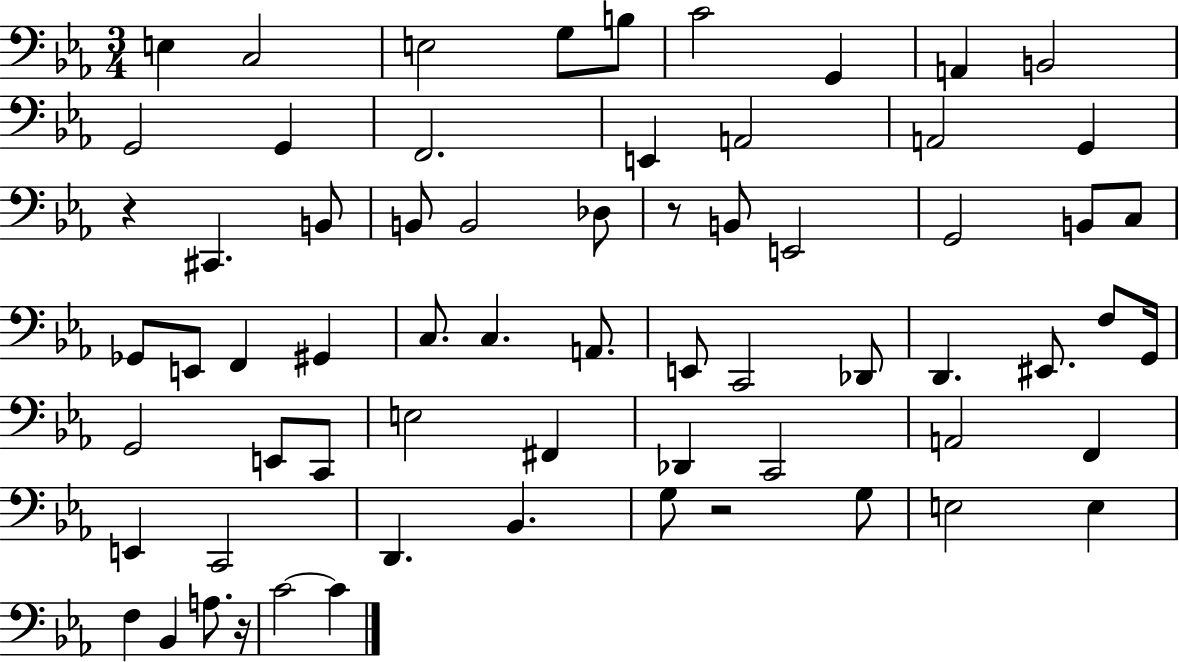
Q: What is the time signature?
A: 3/4